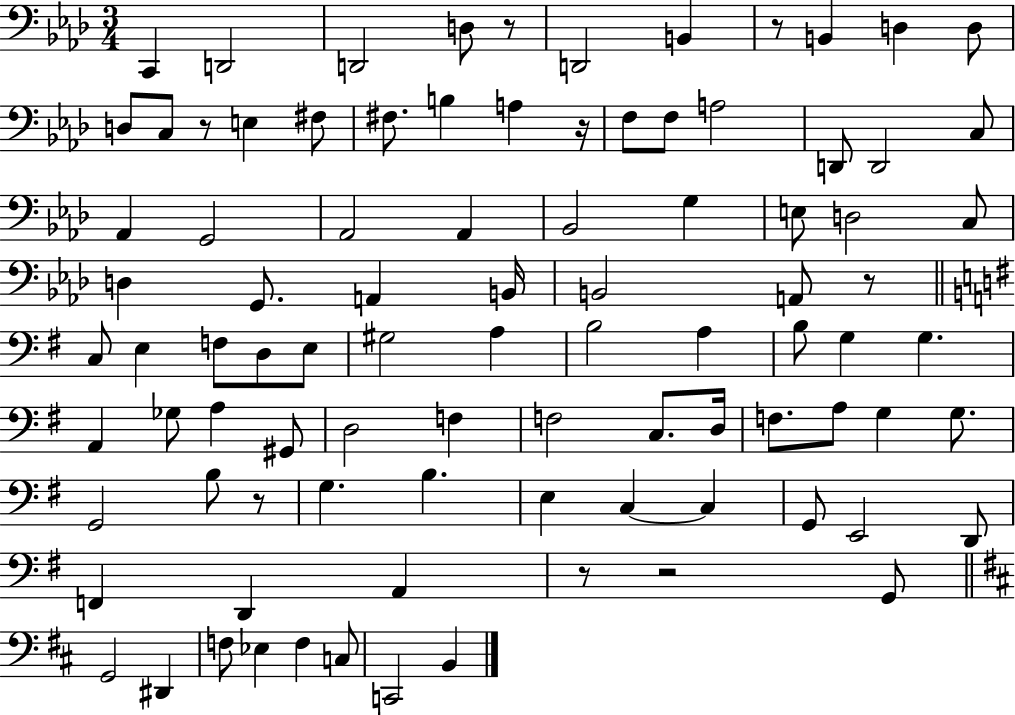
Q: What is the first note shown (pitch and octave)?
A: C2